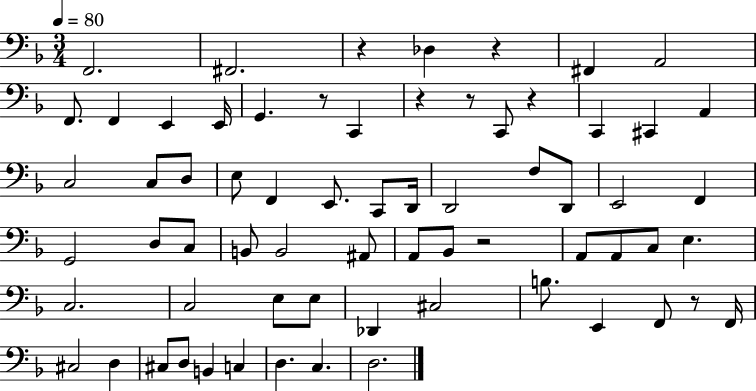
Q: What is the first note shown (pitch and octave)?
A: F2